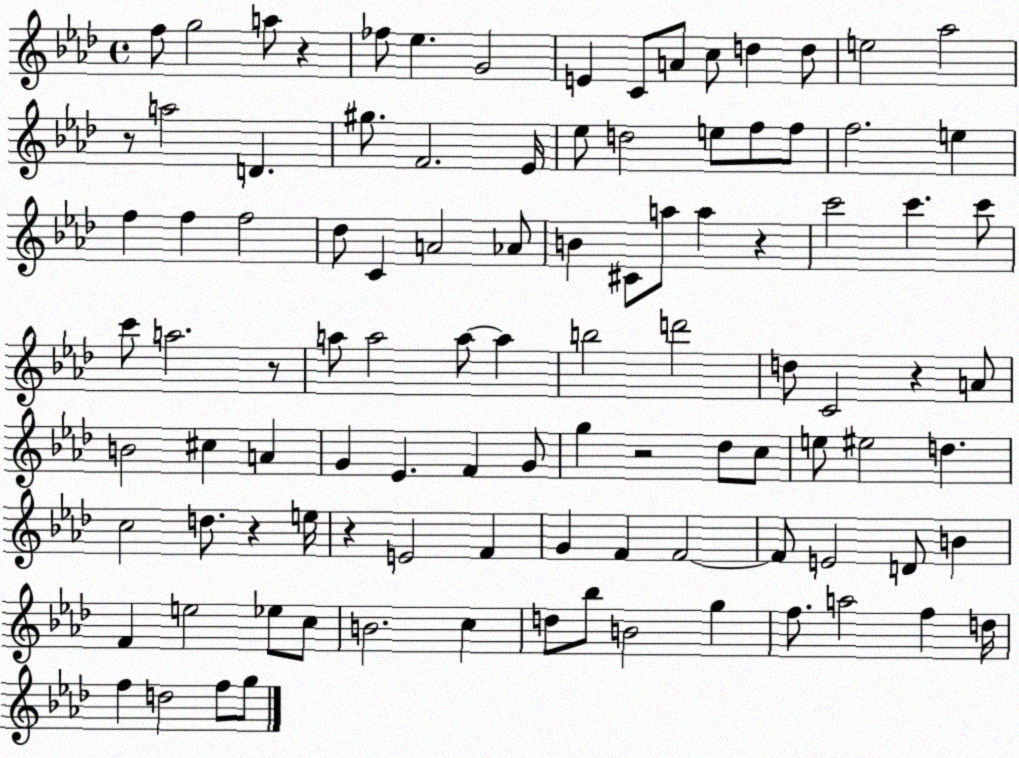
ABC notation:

X:1
T:
M:C
L:1/8
K:Ab
f g4 =a z2 | _f e3 G4 | =E2 C =A c =d2 =d | =e4 a4 |
z =a4 =D3 | ^g3/2 F6 E/2 | e =d4 =e f f | f6 =e2 |
f2 f2 f4 | d C2 =A4 _A | =B2 ^C =a =a2 z2 | c'4 c'3 c' |
c' =a6 z | =a =a4 =a- =a2 | =b4 =d'4 | =d C4 z2 =A |
=B4 ^c2 =A2 | G2 E3 F2 G | g2 z4 d c | =e ^e4 =d3 |
c4 =d3/2 z2 =e/2 | z2 =E4 F2 | G2 F2 F4- | F =E4 =D =B2 |
F2 =e4 _e c | =B6 c2 | =d b =B4 g2 | f3/2 =a4 f2 =d/2 |
f2 =d4 f g |]